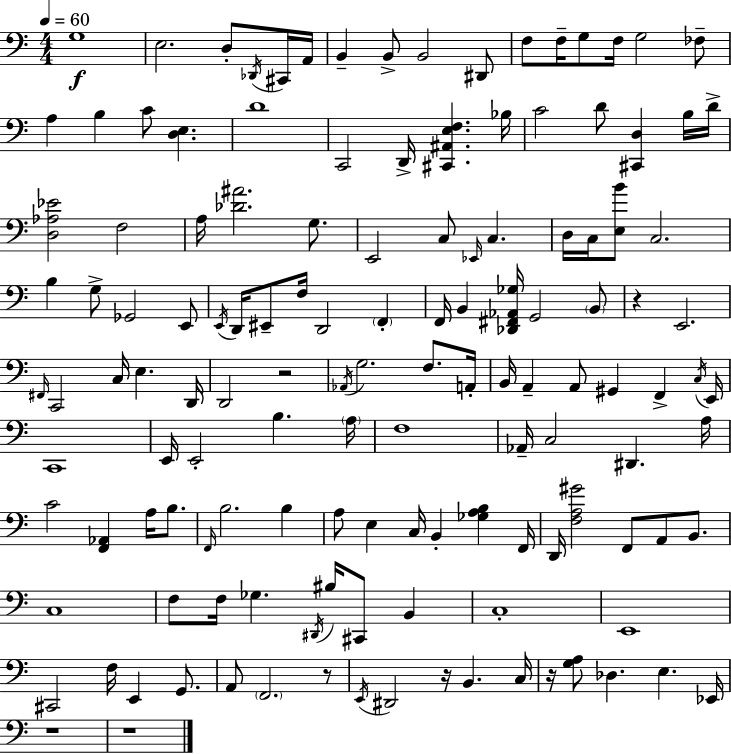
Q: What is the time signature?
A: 4/4